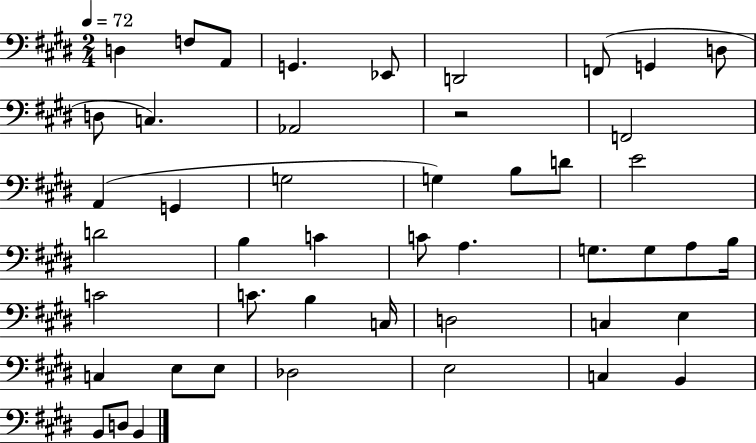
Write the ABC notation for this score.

X:1
T:
M:2/4
L:1/8
Q:1/4=72
K:E clef=bass
=D,2 =F, A,, | =G,,3 _E,, | =D,,4 | (=F,, =G,,2 =D, |
=D, =C,3) | _A,,4 | z4 | =F,,4 |
(A,,2 =G,,2 | =G,4 | =G,2) B, =D | E4 |
=D4 | B,2 =C2 | =C A,3 | =G,3/2 =G, A, B,/2 |
=C4 | =C3/2 B,2 =C,/2 | =D,4 | =C,2 E,2 |
=C,2 E, E, | _D,4 | E,4 | =C,2 B,,2 |
B,, =D, B,,2 |]